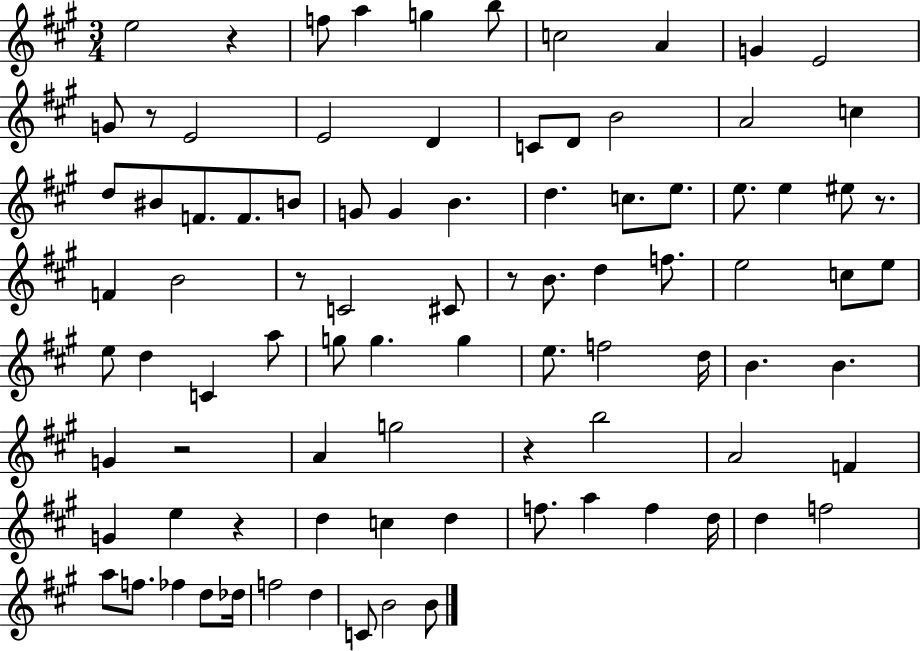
{
  \clef treble
  \numericTimeSignature
  \time 3/4
  \key a \major
  e''2 r4 | f''8 a''4 g''4 b''8 | c''2 a'4 | g'4 e'2 | \break g'8 r8 e'2 | e'2 d'4 | c'8 d'8 b'2 | a'2 c''4 | \break d''8 bis'8 f'8. f'8. b'8 | g'8 g'4 b'4. | d''4. c''8. e''8. | e''8. e''4 eis''8 r8. | \break f'4 b'2 | r8 c'2 cis'8 | r8 b'8. d''4 f''8. | e''2 c''8 e''8 | \break e''8 d''4 c'4 a''8 | g''8 g''4. g''4 | e''8. f''2 d''16 | b'4. b'4. | \break g'4 r2 | a'4 g''2 | r4 b''2 | a'2 f'4 | \break g'4 e''4 r4 | d''4 c''4 d''4 | f''8. a''4 f''4 d''16 | d''4 f''2 | \break a''8 f''8. fes''4 d''8 des''16 | f''2 d''4 | c'8 b'2 b'8 | \bar "|."
}